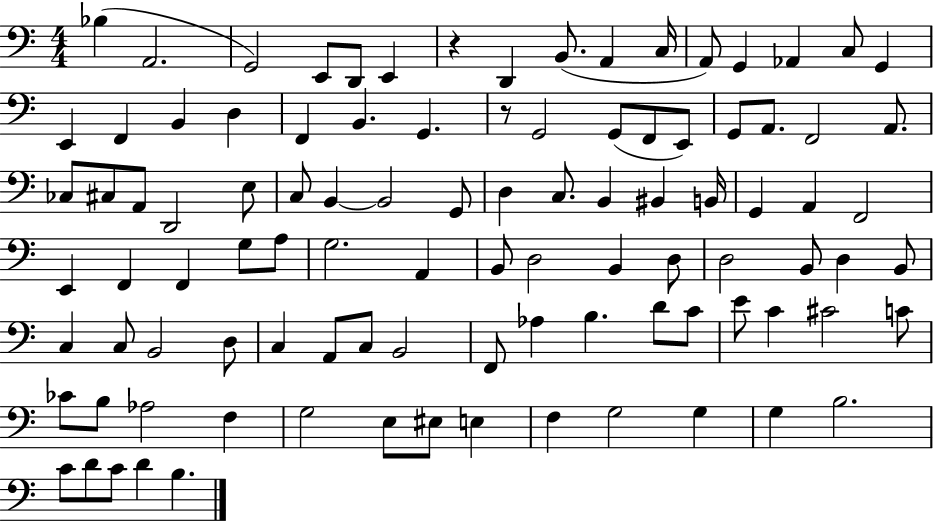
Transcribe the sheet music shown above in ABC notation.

X:1
T:
M:4/4
L:1/8
K:C clef=bass
(_B,2 A,,6 | G,,4) E,, D,, E,,2 | z2 D,,2 (B,,3/2 A,,2 C,/2 | A,,) G,,2 _A,,2 C, G,,2 |
E,,2 F,,2 B,,2 D,2 | F,,2 B,,3 G,,3 | z G,,4 (G,, F,, E,,) | G,, A,,3/2 F,,4 A,,3/2 |
_C, ^C, A,, D,,4 E, | C, B,,2- B,,4 G,, | D,2 C,3/2 B,,2 ^B,,2 =B,,/2 | G,,2 A,,2 F,,4 |
E,,2 F,,2 F,,2 G, A, | G,6 A,,2 | B,, D,4 B,,2 D, | D,4 B,, D,2 B,, |
C,2 C, B,,4 D, | C,2 A,, C, B,,4 | F,, _A,2 B,3 D C | E C2 ^C4 =C |
_C B, _A,4 F,2 | G,4 E, ^E, =E,2 | F,2 G,4 G,2 | G,2 B,6 |
C D C D2 B,3 |]